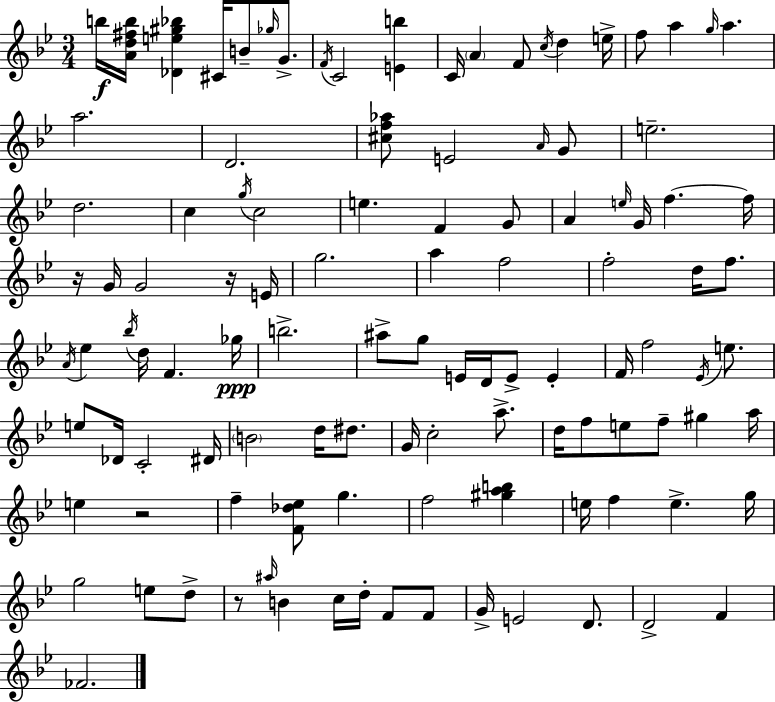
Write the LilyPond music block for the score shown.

{
  \clef treble
  \numericTimeSignature
  \time 3/4
  \key g \minor
  b''16\f <a' d'' fis'' b''>16 <des' e'' gis'' bes''>4 cis'16 b'8-- \grace { ges''16 } g'8.-> | \acciaccatura { f'16 } c'2 <e' b''>4 | c'16 \parenthesize a'4 f'8 \acciaccatura { c''16 } d''4 e''16-> | f''8 a''4 \grace { g''16 } a''4. | \break a''2. | d'2. | <cis'' f'' aes''>8 e'2 \grace { a'16 } g'8 | e''2.-- | \break d''2. | c''4 \acciaccatura { g''16 } c''2 | e''4. f'4 g'8 | a'4 \grace { e''16 } g'16 f''4.~ f''16 | \break r16 g'16 g'2 r16 e'16 | g''2. | a''4 f''2 | f''2-. d''16 f''8. | \break \acciaccatura { a'16 } ees''4 \acciaccatura { bes''16 } d''16 f'4. ges''16\ppp | b''2.-> | ais''8-> g''8 e'16 d'16 e'8-> e'4-. | f'16 f''2 \acciaccatura { ees'16 } e''8. | \break e''8 des'16 c'2-. dis'16 | \parenthesize b'2 d''16 dis''8. | g'16 c''2-. a''8.-> | d''16 f''8 e''8 f''8-- gis''4 a''16 | \break e''4 r2 | f''4-- <f' des'' ees''>8 g''4. | f''2 <gis'' a'' b''>4 | e''16 f''4 e''4.-> g''16 | \break g''2 e''8 d''8-> | r8 \grace { ais''16 } b'4 c''16 d''16-. f'8 f'8 | g'16-> e'2 d'8. | d'2-> f'4 | \break fes'2. | \bar "|."
}